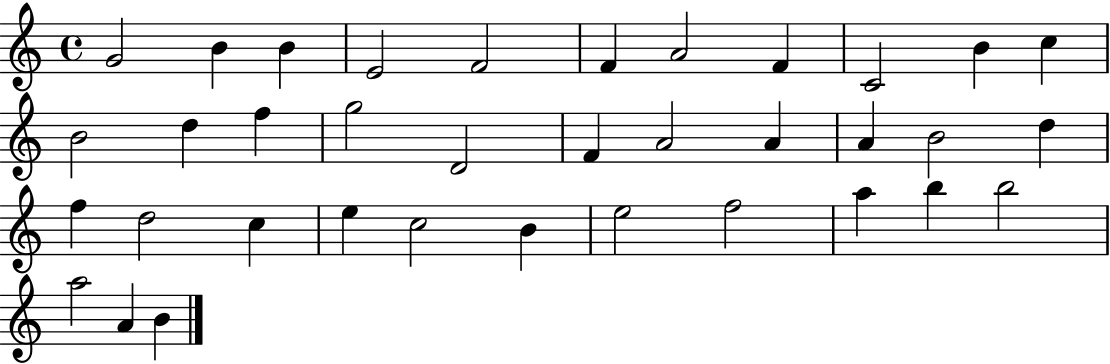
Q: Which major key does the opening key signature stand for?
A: C major